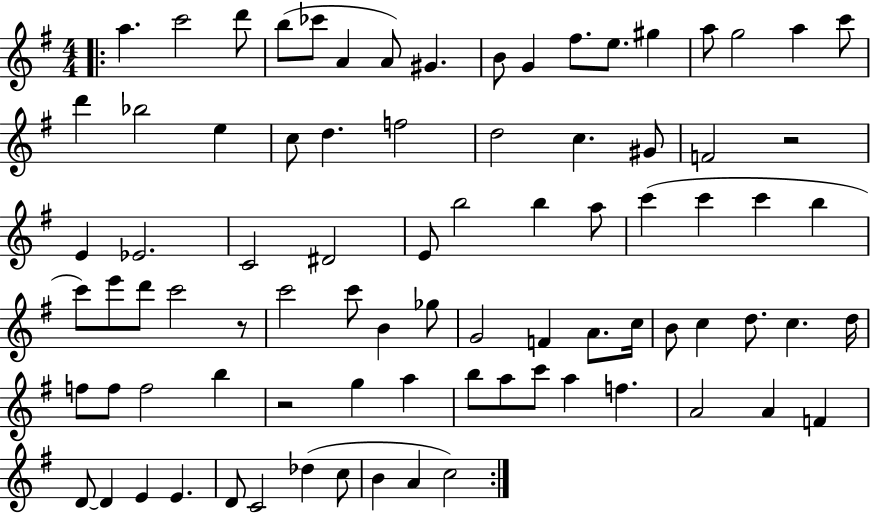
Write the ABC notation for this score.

X:1
T:
M:4/4
L:1/8
K:G
|: a3 c'4 d' | (b _c' A2 A) ^G3 | B G2 f3/2 e3/2 ^g2 | a g4 a2 c' |
d'2 _b4 e2 | c d3 =f4 | d4 c3 ^G | =F4 z4 |
E2 _E6 | C4 ^D4 | E b4 b2 a | (c'2 c'2 c'2 b2 |
c') e' d' c'4 z | c'4 c' B2 _g | G4 =F2 A3/2 c/2 | B c2 d3/2 c3 d/2 |
=f =f =f4 b2 | z4 g2 a2 | b a c' a2 =f3 | A4 A2 =F2 |
D- D2 E2 E3 | D C4 (_d2 c | B2 A2 c4) :|